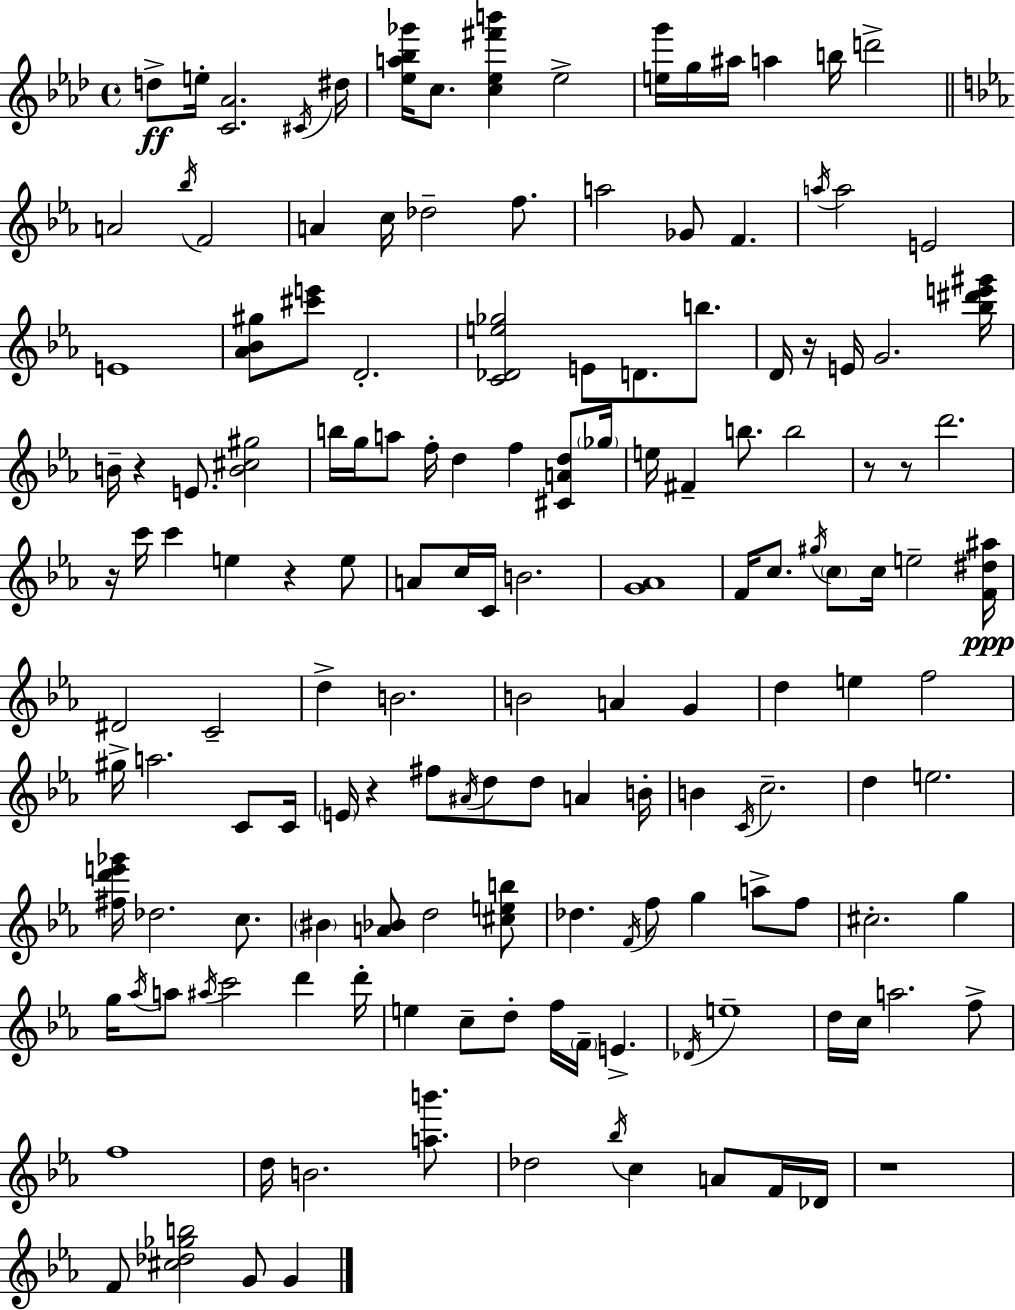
{
  \clef treble
  \time 4/4
  \defaultTimeSignature
  \key aes \major
  d''8->\ff e''16-. <c' aes'>2. \acciaccatura { cis'16 } dis''16 | <ees'' a'' bes'' ges'''>16 c''8. <c'' ees'' fis''' b'''>4 ees''2-> | <e'' g'''>16 g''16 ais''16 a''4 b''16 d'''2-> | \bar "||" \break \key ees \major a'2 \acciaccatura { bes''16 } f'2 | a'4 c''16 des''2-- f''8. | a''2 ges'8 f'4. | \acciaccatura { a''16 } a''2 e'2 | \break e'1 | <aes' bes' gis''>8 <cis''' e'''>8 d'2.-. | <c' des' e'' ges''>2 e'8 d'8. b''8. | d'16 r16 e'16 g'2. <bes'' dis''' e''' gis'''>16 | \break b'16-- r4 e'8. <b' cis'' gis''>2 | b''16 g''16 a''8 f''16-. d''4 f''4 <cis' a' d''>8 \parenthesize ges''16 | e''16 fis'4-- b''8. b''2 | r8 r8 d'''2. | \break r16 c'''16 c'''4 e''4 r4 e''8 | a'8 c''16 c'16 b'2. | <g' aes'>1 | f'16 c''8. \acciaccatura { gis''16 } \parenthesize c''8 c''16 e''2-- <f' dis'' ais''>16\ppp | \break dis'2 c'2-- | d''4-> b'2. | b'2 a'4 g'4 | d''4 e''4 f''2 | \break gis''16-> a''2. c'8 c'16 | \parenthesize e'16 r4 fis''8 \acciaccatura { ais'16 } d''8 d''8 a'4 b'16-. | b'4 \acciaccatura { c'16 } c''2.-- | d''4 e''2. | \break <fis'' d''' e''' ges'''>16 des''2. c''8. | \parenthesize bis'4 <a' bes'>8 d''2 <cis'' e'' b''>8 | des''4. \acciaccatura { f'16 } f''8 g''4 a''8-> f''8 | cis''2.-. g''4 | \break g''16 \acciaccatura { aes''16 } a''8 \acciaccatura { ais''16 } c'''2 d'''4 d'''16-. | e''4 c''8-- d''8-. f''16 \parenthesize f'16-- e'4.-> | \acciaccatura { des'16 } e''1-- | d''16 c''16 a''2. f''8-> | \break f''1 | d''16 b'2. <a'' b'''>8. | des''2 \acciaccatura { bes''16 } c''4 a'8 f'16 des'16 | r1 | \break f'8 <cis'' des'' ges'' b''>2 g'8 g'4 | \bar "|."
}